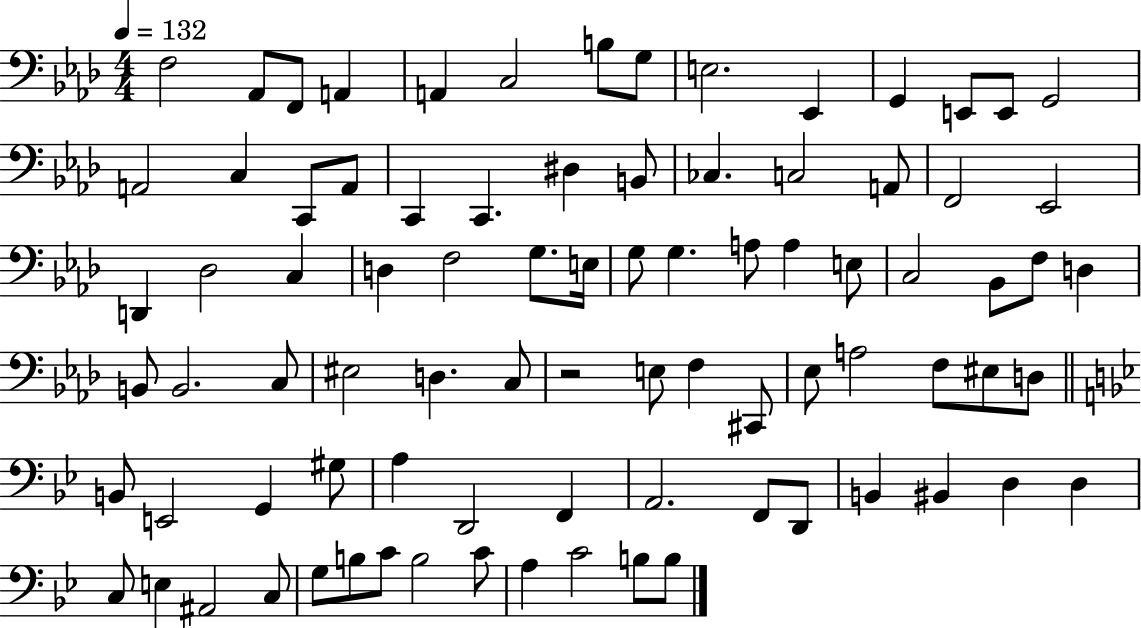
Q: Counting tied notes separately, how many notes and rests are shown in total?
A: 85